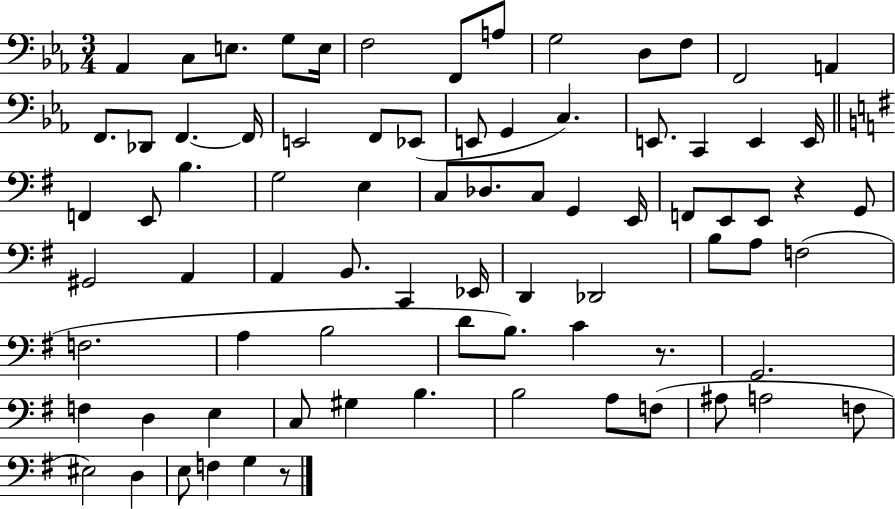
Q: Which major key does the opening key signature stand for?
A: Eb major